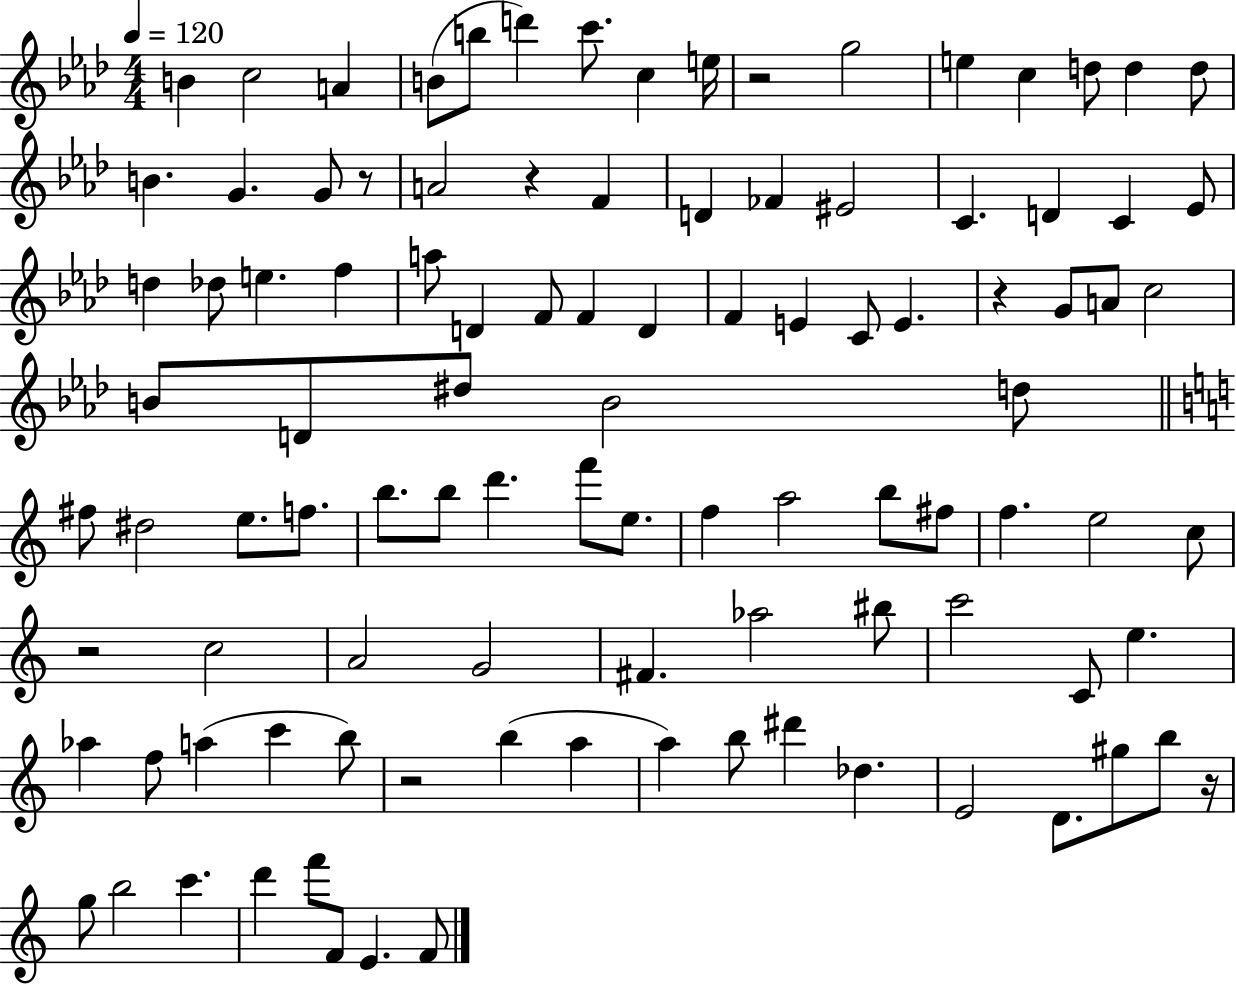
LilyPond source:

{
  \clef treble
  \numericTimeSignature
  \time 4/4
  \key aes \major
  \tempo 4 = 120
  b'4 c''2 a'4 | b'8( b''8 d'''4) c'''8. c''4 e''16 | r2 g''2 | e''4 c''4 d''8 d''4 d''8 | \break b'4. g'4. g'8 r8 | a'2 r4 f'4 | d'4 fes'4 eis'2 | c'4. d'4 c'4 ees'8 | \break d''4 des''8 e''4. f''4 | a''8 d'4 f'8 f'4 d'4 | f'4 e'4 c'8 e'4. | r4 g'8 a'8 c''2 | \break b'8 d'8 dis''8 b'2 d''8 | \bar "||" \break \key a \minor fis''8 dis''2 e''8. f''8. | b''8. b''8 d'''4. f'''8 e''8. | f''4 a''2 b''8 fis''8 | f''4. e''2 c''8 | \break r2 c''2 | a'2 g'2 | fis'4. aes''2 bis''8 | c'''2 c'8 e''4. | \break aes''4 f''8 a''4( c'''4 b''8) | r2 b''4( a''4 | a''4) b''8 dis'''4 des''4. | e'2 d'8. gis''8 b''8 r16 | \break g''8 b''2 c'''4. | d'''4 f'''8 f'8 e'4. f'8 | \bar "|."
}